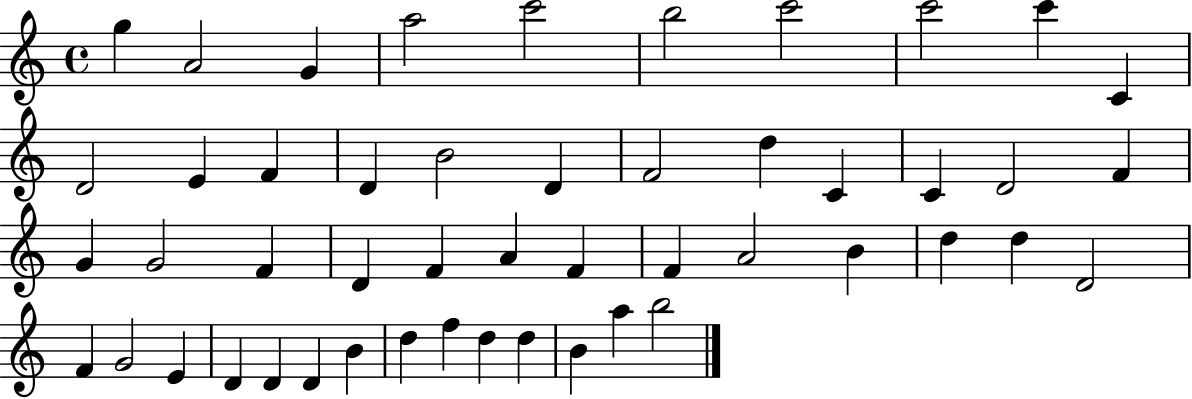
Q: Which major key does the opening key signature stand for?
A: C major